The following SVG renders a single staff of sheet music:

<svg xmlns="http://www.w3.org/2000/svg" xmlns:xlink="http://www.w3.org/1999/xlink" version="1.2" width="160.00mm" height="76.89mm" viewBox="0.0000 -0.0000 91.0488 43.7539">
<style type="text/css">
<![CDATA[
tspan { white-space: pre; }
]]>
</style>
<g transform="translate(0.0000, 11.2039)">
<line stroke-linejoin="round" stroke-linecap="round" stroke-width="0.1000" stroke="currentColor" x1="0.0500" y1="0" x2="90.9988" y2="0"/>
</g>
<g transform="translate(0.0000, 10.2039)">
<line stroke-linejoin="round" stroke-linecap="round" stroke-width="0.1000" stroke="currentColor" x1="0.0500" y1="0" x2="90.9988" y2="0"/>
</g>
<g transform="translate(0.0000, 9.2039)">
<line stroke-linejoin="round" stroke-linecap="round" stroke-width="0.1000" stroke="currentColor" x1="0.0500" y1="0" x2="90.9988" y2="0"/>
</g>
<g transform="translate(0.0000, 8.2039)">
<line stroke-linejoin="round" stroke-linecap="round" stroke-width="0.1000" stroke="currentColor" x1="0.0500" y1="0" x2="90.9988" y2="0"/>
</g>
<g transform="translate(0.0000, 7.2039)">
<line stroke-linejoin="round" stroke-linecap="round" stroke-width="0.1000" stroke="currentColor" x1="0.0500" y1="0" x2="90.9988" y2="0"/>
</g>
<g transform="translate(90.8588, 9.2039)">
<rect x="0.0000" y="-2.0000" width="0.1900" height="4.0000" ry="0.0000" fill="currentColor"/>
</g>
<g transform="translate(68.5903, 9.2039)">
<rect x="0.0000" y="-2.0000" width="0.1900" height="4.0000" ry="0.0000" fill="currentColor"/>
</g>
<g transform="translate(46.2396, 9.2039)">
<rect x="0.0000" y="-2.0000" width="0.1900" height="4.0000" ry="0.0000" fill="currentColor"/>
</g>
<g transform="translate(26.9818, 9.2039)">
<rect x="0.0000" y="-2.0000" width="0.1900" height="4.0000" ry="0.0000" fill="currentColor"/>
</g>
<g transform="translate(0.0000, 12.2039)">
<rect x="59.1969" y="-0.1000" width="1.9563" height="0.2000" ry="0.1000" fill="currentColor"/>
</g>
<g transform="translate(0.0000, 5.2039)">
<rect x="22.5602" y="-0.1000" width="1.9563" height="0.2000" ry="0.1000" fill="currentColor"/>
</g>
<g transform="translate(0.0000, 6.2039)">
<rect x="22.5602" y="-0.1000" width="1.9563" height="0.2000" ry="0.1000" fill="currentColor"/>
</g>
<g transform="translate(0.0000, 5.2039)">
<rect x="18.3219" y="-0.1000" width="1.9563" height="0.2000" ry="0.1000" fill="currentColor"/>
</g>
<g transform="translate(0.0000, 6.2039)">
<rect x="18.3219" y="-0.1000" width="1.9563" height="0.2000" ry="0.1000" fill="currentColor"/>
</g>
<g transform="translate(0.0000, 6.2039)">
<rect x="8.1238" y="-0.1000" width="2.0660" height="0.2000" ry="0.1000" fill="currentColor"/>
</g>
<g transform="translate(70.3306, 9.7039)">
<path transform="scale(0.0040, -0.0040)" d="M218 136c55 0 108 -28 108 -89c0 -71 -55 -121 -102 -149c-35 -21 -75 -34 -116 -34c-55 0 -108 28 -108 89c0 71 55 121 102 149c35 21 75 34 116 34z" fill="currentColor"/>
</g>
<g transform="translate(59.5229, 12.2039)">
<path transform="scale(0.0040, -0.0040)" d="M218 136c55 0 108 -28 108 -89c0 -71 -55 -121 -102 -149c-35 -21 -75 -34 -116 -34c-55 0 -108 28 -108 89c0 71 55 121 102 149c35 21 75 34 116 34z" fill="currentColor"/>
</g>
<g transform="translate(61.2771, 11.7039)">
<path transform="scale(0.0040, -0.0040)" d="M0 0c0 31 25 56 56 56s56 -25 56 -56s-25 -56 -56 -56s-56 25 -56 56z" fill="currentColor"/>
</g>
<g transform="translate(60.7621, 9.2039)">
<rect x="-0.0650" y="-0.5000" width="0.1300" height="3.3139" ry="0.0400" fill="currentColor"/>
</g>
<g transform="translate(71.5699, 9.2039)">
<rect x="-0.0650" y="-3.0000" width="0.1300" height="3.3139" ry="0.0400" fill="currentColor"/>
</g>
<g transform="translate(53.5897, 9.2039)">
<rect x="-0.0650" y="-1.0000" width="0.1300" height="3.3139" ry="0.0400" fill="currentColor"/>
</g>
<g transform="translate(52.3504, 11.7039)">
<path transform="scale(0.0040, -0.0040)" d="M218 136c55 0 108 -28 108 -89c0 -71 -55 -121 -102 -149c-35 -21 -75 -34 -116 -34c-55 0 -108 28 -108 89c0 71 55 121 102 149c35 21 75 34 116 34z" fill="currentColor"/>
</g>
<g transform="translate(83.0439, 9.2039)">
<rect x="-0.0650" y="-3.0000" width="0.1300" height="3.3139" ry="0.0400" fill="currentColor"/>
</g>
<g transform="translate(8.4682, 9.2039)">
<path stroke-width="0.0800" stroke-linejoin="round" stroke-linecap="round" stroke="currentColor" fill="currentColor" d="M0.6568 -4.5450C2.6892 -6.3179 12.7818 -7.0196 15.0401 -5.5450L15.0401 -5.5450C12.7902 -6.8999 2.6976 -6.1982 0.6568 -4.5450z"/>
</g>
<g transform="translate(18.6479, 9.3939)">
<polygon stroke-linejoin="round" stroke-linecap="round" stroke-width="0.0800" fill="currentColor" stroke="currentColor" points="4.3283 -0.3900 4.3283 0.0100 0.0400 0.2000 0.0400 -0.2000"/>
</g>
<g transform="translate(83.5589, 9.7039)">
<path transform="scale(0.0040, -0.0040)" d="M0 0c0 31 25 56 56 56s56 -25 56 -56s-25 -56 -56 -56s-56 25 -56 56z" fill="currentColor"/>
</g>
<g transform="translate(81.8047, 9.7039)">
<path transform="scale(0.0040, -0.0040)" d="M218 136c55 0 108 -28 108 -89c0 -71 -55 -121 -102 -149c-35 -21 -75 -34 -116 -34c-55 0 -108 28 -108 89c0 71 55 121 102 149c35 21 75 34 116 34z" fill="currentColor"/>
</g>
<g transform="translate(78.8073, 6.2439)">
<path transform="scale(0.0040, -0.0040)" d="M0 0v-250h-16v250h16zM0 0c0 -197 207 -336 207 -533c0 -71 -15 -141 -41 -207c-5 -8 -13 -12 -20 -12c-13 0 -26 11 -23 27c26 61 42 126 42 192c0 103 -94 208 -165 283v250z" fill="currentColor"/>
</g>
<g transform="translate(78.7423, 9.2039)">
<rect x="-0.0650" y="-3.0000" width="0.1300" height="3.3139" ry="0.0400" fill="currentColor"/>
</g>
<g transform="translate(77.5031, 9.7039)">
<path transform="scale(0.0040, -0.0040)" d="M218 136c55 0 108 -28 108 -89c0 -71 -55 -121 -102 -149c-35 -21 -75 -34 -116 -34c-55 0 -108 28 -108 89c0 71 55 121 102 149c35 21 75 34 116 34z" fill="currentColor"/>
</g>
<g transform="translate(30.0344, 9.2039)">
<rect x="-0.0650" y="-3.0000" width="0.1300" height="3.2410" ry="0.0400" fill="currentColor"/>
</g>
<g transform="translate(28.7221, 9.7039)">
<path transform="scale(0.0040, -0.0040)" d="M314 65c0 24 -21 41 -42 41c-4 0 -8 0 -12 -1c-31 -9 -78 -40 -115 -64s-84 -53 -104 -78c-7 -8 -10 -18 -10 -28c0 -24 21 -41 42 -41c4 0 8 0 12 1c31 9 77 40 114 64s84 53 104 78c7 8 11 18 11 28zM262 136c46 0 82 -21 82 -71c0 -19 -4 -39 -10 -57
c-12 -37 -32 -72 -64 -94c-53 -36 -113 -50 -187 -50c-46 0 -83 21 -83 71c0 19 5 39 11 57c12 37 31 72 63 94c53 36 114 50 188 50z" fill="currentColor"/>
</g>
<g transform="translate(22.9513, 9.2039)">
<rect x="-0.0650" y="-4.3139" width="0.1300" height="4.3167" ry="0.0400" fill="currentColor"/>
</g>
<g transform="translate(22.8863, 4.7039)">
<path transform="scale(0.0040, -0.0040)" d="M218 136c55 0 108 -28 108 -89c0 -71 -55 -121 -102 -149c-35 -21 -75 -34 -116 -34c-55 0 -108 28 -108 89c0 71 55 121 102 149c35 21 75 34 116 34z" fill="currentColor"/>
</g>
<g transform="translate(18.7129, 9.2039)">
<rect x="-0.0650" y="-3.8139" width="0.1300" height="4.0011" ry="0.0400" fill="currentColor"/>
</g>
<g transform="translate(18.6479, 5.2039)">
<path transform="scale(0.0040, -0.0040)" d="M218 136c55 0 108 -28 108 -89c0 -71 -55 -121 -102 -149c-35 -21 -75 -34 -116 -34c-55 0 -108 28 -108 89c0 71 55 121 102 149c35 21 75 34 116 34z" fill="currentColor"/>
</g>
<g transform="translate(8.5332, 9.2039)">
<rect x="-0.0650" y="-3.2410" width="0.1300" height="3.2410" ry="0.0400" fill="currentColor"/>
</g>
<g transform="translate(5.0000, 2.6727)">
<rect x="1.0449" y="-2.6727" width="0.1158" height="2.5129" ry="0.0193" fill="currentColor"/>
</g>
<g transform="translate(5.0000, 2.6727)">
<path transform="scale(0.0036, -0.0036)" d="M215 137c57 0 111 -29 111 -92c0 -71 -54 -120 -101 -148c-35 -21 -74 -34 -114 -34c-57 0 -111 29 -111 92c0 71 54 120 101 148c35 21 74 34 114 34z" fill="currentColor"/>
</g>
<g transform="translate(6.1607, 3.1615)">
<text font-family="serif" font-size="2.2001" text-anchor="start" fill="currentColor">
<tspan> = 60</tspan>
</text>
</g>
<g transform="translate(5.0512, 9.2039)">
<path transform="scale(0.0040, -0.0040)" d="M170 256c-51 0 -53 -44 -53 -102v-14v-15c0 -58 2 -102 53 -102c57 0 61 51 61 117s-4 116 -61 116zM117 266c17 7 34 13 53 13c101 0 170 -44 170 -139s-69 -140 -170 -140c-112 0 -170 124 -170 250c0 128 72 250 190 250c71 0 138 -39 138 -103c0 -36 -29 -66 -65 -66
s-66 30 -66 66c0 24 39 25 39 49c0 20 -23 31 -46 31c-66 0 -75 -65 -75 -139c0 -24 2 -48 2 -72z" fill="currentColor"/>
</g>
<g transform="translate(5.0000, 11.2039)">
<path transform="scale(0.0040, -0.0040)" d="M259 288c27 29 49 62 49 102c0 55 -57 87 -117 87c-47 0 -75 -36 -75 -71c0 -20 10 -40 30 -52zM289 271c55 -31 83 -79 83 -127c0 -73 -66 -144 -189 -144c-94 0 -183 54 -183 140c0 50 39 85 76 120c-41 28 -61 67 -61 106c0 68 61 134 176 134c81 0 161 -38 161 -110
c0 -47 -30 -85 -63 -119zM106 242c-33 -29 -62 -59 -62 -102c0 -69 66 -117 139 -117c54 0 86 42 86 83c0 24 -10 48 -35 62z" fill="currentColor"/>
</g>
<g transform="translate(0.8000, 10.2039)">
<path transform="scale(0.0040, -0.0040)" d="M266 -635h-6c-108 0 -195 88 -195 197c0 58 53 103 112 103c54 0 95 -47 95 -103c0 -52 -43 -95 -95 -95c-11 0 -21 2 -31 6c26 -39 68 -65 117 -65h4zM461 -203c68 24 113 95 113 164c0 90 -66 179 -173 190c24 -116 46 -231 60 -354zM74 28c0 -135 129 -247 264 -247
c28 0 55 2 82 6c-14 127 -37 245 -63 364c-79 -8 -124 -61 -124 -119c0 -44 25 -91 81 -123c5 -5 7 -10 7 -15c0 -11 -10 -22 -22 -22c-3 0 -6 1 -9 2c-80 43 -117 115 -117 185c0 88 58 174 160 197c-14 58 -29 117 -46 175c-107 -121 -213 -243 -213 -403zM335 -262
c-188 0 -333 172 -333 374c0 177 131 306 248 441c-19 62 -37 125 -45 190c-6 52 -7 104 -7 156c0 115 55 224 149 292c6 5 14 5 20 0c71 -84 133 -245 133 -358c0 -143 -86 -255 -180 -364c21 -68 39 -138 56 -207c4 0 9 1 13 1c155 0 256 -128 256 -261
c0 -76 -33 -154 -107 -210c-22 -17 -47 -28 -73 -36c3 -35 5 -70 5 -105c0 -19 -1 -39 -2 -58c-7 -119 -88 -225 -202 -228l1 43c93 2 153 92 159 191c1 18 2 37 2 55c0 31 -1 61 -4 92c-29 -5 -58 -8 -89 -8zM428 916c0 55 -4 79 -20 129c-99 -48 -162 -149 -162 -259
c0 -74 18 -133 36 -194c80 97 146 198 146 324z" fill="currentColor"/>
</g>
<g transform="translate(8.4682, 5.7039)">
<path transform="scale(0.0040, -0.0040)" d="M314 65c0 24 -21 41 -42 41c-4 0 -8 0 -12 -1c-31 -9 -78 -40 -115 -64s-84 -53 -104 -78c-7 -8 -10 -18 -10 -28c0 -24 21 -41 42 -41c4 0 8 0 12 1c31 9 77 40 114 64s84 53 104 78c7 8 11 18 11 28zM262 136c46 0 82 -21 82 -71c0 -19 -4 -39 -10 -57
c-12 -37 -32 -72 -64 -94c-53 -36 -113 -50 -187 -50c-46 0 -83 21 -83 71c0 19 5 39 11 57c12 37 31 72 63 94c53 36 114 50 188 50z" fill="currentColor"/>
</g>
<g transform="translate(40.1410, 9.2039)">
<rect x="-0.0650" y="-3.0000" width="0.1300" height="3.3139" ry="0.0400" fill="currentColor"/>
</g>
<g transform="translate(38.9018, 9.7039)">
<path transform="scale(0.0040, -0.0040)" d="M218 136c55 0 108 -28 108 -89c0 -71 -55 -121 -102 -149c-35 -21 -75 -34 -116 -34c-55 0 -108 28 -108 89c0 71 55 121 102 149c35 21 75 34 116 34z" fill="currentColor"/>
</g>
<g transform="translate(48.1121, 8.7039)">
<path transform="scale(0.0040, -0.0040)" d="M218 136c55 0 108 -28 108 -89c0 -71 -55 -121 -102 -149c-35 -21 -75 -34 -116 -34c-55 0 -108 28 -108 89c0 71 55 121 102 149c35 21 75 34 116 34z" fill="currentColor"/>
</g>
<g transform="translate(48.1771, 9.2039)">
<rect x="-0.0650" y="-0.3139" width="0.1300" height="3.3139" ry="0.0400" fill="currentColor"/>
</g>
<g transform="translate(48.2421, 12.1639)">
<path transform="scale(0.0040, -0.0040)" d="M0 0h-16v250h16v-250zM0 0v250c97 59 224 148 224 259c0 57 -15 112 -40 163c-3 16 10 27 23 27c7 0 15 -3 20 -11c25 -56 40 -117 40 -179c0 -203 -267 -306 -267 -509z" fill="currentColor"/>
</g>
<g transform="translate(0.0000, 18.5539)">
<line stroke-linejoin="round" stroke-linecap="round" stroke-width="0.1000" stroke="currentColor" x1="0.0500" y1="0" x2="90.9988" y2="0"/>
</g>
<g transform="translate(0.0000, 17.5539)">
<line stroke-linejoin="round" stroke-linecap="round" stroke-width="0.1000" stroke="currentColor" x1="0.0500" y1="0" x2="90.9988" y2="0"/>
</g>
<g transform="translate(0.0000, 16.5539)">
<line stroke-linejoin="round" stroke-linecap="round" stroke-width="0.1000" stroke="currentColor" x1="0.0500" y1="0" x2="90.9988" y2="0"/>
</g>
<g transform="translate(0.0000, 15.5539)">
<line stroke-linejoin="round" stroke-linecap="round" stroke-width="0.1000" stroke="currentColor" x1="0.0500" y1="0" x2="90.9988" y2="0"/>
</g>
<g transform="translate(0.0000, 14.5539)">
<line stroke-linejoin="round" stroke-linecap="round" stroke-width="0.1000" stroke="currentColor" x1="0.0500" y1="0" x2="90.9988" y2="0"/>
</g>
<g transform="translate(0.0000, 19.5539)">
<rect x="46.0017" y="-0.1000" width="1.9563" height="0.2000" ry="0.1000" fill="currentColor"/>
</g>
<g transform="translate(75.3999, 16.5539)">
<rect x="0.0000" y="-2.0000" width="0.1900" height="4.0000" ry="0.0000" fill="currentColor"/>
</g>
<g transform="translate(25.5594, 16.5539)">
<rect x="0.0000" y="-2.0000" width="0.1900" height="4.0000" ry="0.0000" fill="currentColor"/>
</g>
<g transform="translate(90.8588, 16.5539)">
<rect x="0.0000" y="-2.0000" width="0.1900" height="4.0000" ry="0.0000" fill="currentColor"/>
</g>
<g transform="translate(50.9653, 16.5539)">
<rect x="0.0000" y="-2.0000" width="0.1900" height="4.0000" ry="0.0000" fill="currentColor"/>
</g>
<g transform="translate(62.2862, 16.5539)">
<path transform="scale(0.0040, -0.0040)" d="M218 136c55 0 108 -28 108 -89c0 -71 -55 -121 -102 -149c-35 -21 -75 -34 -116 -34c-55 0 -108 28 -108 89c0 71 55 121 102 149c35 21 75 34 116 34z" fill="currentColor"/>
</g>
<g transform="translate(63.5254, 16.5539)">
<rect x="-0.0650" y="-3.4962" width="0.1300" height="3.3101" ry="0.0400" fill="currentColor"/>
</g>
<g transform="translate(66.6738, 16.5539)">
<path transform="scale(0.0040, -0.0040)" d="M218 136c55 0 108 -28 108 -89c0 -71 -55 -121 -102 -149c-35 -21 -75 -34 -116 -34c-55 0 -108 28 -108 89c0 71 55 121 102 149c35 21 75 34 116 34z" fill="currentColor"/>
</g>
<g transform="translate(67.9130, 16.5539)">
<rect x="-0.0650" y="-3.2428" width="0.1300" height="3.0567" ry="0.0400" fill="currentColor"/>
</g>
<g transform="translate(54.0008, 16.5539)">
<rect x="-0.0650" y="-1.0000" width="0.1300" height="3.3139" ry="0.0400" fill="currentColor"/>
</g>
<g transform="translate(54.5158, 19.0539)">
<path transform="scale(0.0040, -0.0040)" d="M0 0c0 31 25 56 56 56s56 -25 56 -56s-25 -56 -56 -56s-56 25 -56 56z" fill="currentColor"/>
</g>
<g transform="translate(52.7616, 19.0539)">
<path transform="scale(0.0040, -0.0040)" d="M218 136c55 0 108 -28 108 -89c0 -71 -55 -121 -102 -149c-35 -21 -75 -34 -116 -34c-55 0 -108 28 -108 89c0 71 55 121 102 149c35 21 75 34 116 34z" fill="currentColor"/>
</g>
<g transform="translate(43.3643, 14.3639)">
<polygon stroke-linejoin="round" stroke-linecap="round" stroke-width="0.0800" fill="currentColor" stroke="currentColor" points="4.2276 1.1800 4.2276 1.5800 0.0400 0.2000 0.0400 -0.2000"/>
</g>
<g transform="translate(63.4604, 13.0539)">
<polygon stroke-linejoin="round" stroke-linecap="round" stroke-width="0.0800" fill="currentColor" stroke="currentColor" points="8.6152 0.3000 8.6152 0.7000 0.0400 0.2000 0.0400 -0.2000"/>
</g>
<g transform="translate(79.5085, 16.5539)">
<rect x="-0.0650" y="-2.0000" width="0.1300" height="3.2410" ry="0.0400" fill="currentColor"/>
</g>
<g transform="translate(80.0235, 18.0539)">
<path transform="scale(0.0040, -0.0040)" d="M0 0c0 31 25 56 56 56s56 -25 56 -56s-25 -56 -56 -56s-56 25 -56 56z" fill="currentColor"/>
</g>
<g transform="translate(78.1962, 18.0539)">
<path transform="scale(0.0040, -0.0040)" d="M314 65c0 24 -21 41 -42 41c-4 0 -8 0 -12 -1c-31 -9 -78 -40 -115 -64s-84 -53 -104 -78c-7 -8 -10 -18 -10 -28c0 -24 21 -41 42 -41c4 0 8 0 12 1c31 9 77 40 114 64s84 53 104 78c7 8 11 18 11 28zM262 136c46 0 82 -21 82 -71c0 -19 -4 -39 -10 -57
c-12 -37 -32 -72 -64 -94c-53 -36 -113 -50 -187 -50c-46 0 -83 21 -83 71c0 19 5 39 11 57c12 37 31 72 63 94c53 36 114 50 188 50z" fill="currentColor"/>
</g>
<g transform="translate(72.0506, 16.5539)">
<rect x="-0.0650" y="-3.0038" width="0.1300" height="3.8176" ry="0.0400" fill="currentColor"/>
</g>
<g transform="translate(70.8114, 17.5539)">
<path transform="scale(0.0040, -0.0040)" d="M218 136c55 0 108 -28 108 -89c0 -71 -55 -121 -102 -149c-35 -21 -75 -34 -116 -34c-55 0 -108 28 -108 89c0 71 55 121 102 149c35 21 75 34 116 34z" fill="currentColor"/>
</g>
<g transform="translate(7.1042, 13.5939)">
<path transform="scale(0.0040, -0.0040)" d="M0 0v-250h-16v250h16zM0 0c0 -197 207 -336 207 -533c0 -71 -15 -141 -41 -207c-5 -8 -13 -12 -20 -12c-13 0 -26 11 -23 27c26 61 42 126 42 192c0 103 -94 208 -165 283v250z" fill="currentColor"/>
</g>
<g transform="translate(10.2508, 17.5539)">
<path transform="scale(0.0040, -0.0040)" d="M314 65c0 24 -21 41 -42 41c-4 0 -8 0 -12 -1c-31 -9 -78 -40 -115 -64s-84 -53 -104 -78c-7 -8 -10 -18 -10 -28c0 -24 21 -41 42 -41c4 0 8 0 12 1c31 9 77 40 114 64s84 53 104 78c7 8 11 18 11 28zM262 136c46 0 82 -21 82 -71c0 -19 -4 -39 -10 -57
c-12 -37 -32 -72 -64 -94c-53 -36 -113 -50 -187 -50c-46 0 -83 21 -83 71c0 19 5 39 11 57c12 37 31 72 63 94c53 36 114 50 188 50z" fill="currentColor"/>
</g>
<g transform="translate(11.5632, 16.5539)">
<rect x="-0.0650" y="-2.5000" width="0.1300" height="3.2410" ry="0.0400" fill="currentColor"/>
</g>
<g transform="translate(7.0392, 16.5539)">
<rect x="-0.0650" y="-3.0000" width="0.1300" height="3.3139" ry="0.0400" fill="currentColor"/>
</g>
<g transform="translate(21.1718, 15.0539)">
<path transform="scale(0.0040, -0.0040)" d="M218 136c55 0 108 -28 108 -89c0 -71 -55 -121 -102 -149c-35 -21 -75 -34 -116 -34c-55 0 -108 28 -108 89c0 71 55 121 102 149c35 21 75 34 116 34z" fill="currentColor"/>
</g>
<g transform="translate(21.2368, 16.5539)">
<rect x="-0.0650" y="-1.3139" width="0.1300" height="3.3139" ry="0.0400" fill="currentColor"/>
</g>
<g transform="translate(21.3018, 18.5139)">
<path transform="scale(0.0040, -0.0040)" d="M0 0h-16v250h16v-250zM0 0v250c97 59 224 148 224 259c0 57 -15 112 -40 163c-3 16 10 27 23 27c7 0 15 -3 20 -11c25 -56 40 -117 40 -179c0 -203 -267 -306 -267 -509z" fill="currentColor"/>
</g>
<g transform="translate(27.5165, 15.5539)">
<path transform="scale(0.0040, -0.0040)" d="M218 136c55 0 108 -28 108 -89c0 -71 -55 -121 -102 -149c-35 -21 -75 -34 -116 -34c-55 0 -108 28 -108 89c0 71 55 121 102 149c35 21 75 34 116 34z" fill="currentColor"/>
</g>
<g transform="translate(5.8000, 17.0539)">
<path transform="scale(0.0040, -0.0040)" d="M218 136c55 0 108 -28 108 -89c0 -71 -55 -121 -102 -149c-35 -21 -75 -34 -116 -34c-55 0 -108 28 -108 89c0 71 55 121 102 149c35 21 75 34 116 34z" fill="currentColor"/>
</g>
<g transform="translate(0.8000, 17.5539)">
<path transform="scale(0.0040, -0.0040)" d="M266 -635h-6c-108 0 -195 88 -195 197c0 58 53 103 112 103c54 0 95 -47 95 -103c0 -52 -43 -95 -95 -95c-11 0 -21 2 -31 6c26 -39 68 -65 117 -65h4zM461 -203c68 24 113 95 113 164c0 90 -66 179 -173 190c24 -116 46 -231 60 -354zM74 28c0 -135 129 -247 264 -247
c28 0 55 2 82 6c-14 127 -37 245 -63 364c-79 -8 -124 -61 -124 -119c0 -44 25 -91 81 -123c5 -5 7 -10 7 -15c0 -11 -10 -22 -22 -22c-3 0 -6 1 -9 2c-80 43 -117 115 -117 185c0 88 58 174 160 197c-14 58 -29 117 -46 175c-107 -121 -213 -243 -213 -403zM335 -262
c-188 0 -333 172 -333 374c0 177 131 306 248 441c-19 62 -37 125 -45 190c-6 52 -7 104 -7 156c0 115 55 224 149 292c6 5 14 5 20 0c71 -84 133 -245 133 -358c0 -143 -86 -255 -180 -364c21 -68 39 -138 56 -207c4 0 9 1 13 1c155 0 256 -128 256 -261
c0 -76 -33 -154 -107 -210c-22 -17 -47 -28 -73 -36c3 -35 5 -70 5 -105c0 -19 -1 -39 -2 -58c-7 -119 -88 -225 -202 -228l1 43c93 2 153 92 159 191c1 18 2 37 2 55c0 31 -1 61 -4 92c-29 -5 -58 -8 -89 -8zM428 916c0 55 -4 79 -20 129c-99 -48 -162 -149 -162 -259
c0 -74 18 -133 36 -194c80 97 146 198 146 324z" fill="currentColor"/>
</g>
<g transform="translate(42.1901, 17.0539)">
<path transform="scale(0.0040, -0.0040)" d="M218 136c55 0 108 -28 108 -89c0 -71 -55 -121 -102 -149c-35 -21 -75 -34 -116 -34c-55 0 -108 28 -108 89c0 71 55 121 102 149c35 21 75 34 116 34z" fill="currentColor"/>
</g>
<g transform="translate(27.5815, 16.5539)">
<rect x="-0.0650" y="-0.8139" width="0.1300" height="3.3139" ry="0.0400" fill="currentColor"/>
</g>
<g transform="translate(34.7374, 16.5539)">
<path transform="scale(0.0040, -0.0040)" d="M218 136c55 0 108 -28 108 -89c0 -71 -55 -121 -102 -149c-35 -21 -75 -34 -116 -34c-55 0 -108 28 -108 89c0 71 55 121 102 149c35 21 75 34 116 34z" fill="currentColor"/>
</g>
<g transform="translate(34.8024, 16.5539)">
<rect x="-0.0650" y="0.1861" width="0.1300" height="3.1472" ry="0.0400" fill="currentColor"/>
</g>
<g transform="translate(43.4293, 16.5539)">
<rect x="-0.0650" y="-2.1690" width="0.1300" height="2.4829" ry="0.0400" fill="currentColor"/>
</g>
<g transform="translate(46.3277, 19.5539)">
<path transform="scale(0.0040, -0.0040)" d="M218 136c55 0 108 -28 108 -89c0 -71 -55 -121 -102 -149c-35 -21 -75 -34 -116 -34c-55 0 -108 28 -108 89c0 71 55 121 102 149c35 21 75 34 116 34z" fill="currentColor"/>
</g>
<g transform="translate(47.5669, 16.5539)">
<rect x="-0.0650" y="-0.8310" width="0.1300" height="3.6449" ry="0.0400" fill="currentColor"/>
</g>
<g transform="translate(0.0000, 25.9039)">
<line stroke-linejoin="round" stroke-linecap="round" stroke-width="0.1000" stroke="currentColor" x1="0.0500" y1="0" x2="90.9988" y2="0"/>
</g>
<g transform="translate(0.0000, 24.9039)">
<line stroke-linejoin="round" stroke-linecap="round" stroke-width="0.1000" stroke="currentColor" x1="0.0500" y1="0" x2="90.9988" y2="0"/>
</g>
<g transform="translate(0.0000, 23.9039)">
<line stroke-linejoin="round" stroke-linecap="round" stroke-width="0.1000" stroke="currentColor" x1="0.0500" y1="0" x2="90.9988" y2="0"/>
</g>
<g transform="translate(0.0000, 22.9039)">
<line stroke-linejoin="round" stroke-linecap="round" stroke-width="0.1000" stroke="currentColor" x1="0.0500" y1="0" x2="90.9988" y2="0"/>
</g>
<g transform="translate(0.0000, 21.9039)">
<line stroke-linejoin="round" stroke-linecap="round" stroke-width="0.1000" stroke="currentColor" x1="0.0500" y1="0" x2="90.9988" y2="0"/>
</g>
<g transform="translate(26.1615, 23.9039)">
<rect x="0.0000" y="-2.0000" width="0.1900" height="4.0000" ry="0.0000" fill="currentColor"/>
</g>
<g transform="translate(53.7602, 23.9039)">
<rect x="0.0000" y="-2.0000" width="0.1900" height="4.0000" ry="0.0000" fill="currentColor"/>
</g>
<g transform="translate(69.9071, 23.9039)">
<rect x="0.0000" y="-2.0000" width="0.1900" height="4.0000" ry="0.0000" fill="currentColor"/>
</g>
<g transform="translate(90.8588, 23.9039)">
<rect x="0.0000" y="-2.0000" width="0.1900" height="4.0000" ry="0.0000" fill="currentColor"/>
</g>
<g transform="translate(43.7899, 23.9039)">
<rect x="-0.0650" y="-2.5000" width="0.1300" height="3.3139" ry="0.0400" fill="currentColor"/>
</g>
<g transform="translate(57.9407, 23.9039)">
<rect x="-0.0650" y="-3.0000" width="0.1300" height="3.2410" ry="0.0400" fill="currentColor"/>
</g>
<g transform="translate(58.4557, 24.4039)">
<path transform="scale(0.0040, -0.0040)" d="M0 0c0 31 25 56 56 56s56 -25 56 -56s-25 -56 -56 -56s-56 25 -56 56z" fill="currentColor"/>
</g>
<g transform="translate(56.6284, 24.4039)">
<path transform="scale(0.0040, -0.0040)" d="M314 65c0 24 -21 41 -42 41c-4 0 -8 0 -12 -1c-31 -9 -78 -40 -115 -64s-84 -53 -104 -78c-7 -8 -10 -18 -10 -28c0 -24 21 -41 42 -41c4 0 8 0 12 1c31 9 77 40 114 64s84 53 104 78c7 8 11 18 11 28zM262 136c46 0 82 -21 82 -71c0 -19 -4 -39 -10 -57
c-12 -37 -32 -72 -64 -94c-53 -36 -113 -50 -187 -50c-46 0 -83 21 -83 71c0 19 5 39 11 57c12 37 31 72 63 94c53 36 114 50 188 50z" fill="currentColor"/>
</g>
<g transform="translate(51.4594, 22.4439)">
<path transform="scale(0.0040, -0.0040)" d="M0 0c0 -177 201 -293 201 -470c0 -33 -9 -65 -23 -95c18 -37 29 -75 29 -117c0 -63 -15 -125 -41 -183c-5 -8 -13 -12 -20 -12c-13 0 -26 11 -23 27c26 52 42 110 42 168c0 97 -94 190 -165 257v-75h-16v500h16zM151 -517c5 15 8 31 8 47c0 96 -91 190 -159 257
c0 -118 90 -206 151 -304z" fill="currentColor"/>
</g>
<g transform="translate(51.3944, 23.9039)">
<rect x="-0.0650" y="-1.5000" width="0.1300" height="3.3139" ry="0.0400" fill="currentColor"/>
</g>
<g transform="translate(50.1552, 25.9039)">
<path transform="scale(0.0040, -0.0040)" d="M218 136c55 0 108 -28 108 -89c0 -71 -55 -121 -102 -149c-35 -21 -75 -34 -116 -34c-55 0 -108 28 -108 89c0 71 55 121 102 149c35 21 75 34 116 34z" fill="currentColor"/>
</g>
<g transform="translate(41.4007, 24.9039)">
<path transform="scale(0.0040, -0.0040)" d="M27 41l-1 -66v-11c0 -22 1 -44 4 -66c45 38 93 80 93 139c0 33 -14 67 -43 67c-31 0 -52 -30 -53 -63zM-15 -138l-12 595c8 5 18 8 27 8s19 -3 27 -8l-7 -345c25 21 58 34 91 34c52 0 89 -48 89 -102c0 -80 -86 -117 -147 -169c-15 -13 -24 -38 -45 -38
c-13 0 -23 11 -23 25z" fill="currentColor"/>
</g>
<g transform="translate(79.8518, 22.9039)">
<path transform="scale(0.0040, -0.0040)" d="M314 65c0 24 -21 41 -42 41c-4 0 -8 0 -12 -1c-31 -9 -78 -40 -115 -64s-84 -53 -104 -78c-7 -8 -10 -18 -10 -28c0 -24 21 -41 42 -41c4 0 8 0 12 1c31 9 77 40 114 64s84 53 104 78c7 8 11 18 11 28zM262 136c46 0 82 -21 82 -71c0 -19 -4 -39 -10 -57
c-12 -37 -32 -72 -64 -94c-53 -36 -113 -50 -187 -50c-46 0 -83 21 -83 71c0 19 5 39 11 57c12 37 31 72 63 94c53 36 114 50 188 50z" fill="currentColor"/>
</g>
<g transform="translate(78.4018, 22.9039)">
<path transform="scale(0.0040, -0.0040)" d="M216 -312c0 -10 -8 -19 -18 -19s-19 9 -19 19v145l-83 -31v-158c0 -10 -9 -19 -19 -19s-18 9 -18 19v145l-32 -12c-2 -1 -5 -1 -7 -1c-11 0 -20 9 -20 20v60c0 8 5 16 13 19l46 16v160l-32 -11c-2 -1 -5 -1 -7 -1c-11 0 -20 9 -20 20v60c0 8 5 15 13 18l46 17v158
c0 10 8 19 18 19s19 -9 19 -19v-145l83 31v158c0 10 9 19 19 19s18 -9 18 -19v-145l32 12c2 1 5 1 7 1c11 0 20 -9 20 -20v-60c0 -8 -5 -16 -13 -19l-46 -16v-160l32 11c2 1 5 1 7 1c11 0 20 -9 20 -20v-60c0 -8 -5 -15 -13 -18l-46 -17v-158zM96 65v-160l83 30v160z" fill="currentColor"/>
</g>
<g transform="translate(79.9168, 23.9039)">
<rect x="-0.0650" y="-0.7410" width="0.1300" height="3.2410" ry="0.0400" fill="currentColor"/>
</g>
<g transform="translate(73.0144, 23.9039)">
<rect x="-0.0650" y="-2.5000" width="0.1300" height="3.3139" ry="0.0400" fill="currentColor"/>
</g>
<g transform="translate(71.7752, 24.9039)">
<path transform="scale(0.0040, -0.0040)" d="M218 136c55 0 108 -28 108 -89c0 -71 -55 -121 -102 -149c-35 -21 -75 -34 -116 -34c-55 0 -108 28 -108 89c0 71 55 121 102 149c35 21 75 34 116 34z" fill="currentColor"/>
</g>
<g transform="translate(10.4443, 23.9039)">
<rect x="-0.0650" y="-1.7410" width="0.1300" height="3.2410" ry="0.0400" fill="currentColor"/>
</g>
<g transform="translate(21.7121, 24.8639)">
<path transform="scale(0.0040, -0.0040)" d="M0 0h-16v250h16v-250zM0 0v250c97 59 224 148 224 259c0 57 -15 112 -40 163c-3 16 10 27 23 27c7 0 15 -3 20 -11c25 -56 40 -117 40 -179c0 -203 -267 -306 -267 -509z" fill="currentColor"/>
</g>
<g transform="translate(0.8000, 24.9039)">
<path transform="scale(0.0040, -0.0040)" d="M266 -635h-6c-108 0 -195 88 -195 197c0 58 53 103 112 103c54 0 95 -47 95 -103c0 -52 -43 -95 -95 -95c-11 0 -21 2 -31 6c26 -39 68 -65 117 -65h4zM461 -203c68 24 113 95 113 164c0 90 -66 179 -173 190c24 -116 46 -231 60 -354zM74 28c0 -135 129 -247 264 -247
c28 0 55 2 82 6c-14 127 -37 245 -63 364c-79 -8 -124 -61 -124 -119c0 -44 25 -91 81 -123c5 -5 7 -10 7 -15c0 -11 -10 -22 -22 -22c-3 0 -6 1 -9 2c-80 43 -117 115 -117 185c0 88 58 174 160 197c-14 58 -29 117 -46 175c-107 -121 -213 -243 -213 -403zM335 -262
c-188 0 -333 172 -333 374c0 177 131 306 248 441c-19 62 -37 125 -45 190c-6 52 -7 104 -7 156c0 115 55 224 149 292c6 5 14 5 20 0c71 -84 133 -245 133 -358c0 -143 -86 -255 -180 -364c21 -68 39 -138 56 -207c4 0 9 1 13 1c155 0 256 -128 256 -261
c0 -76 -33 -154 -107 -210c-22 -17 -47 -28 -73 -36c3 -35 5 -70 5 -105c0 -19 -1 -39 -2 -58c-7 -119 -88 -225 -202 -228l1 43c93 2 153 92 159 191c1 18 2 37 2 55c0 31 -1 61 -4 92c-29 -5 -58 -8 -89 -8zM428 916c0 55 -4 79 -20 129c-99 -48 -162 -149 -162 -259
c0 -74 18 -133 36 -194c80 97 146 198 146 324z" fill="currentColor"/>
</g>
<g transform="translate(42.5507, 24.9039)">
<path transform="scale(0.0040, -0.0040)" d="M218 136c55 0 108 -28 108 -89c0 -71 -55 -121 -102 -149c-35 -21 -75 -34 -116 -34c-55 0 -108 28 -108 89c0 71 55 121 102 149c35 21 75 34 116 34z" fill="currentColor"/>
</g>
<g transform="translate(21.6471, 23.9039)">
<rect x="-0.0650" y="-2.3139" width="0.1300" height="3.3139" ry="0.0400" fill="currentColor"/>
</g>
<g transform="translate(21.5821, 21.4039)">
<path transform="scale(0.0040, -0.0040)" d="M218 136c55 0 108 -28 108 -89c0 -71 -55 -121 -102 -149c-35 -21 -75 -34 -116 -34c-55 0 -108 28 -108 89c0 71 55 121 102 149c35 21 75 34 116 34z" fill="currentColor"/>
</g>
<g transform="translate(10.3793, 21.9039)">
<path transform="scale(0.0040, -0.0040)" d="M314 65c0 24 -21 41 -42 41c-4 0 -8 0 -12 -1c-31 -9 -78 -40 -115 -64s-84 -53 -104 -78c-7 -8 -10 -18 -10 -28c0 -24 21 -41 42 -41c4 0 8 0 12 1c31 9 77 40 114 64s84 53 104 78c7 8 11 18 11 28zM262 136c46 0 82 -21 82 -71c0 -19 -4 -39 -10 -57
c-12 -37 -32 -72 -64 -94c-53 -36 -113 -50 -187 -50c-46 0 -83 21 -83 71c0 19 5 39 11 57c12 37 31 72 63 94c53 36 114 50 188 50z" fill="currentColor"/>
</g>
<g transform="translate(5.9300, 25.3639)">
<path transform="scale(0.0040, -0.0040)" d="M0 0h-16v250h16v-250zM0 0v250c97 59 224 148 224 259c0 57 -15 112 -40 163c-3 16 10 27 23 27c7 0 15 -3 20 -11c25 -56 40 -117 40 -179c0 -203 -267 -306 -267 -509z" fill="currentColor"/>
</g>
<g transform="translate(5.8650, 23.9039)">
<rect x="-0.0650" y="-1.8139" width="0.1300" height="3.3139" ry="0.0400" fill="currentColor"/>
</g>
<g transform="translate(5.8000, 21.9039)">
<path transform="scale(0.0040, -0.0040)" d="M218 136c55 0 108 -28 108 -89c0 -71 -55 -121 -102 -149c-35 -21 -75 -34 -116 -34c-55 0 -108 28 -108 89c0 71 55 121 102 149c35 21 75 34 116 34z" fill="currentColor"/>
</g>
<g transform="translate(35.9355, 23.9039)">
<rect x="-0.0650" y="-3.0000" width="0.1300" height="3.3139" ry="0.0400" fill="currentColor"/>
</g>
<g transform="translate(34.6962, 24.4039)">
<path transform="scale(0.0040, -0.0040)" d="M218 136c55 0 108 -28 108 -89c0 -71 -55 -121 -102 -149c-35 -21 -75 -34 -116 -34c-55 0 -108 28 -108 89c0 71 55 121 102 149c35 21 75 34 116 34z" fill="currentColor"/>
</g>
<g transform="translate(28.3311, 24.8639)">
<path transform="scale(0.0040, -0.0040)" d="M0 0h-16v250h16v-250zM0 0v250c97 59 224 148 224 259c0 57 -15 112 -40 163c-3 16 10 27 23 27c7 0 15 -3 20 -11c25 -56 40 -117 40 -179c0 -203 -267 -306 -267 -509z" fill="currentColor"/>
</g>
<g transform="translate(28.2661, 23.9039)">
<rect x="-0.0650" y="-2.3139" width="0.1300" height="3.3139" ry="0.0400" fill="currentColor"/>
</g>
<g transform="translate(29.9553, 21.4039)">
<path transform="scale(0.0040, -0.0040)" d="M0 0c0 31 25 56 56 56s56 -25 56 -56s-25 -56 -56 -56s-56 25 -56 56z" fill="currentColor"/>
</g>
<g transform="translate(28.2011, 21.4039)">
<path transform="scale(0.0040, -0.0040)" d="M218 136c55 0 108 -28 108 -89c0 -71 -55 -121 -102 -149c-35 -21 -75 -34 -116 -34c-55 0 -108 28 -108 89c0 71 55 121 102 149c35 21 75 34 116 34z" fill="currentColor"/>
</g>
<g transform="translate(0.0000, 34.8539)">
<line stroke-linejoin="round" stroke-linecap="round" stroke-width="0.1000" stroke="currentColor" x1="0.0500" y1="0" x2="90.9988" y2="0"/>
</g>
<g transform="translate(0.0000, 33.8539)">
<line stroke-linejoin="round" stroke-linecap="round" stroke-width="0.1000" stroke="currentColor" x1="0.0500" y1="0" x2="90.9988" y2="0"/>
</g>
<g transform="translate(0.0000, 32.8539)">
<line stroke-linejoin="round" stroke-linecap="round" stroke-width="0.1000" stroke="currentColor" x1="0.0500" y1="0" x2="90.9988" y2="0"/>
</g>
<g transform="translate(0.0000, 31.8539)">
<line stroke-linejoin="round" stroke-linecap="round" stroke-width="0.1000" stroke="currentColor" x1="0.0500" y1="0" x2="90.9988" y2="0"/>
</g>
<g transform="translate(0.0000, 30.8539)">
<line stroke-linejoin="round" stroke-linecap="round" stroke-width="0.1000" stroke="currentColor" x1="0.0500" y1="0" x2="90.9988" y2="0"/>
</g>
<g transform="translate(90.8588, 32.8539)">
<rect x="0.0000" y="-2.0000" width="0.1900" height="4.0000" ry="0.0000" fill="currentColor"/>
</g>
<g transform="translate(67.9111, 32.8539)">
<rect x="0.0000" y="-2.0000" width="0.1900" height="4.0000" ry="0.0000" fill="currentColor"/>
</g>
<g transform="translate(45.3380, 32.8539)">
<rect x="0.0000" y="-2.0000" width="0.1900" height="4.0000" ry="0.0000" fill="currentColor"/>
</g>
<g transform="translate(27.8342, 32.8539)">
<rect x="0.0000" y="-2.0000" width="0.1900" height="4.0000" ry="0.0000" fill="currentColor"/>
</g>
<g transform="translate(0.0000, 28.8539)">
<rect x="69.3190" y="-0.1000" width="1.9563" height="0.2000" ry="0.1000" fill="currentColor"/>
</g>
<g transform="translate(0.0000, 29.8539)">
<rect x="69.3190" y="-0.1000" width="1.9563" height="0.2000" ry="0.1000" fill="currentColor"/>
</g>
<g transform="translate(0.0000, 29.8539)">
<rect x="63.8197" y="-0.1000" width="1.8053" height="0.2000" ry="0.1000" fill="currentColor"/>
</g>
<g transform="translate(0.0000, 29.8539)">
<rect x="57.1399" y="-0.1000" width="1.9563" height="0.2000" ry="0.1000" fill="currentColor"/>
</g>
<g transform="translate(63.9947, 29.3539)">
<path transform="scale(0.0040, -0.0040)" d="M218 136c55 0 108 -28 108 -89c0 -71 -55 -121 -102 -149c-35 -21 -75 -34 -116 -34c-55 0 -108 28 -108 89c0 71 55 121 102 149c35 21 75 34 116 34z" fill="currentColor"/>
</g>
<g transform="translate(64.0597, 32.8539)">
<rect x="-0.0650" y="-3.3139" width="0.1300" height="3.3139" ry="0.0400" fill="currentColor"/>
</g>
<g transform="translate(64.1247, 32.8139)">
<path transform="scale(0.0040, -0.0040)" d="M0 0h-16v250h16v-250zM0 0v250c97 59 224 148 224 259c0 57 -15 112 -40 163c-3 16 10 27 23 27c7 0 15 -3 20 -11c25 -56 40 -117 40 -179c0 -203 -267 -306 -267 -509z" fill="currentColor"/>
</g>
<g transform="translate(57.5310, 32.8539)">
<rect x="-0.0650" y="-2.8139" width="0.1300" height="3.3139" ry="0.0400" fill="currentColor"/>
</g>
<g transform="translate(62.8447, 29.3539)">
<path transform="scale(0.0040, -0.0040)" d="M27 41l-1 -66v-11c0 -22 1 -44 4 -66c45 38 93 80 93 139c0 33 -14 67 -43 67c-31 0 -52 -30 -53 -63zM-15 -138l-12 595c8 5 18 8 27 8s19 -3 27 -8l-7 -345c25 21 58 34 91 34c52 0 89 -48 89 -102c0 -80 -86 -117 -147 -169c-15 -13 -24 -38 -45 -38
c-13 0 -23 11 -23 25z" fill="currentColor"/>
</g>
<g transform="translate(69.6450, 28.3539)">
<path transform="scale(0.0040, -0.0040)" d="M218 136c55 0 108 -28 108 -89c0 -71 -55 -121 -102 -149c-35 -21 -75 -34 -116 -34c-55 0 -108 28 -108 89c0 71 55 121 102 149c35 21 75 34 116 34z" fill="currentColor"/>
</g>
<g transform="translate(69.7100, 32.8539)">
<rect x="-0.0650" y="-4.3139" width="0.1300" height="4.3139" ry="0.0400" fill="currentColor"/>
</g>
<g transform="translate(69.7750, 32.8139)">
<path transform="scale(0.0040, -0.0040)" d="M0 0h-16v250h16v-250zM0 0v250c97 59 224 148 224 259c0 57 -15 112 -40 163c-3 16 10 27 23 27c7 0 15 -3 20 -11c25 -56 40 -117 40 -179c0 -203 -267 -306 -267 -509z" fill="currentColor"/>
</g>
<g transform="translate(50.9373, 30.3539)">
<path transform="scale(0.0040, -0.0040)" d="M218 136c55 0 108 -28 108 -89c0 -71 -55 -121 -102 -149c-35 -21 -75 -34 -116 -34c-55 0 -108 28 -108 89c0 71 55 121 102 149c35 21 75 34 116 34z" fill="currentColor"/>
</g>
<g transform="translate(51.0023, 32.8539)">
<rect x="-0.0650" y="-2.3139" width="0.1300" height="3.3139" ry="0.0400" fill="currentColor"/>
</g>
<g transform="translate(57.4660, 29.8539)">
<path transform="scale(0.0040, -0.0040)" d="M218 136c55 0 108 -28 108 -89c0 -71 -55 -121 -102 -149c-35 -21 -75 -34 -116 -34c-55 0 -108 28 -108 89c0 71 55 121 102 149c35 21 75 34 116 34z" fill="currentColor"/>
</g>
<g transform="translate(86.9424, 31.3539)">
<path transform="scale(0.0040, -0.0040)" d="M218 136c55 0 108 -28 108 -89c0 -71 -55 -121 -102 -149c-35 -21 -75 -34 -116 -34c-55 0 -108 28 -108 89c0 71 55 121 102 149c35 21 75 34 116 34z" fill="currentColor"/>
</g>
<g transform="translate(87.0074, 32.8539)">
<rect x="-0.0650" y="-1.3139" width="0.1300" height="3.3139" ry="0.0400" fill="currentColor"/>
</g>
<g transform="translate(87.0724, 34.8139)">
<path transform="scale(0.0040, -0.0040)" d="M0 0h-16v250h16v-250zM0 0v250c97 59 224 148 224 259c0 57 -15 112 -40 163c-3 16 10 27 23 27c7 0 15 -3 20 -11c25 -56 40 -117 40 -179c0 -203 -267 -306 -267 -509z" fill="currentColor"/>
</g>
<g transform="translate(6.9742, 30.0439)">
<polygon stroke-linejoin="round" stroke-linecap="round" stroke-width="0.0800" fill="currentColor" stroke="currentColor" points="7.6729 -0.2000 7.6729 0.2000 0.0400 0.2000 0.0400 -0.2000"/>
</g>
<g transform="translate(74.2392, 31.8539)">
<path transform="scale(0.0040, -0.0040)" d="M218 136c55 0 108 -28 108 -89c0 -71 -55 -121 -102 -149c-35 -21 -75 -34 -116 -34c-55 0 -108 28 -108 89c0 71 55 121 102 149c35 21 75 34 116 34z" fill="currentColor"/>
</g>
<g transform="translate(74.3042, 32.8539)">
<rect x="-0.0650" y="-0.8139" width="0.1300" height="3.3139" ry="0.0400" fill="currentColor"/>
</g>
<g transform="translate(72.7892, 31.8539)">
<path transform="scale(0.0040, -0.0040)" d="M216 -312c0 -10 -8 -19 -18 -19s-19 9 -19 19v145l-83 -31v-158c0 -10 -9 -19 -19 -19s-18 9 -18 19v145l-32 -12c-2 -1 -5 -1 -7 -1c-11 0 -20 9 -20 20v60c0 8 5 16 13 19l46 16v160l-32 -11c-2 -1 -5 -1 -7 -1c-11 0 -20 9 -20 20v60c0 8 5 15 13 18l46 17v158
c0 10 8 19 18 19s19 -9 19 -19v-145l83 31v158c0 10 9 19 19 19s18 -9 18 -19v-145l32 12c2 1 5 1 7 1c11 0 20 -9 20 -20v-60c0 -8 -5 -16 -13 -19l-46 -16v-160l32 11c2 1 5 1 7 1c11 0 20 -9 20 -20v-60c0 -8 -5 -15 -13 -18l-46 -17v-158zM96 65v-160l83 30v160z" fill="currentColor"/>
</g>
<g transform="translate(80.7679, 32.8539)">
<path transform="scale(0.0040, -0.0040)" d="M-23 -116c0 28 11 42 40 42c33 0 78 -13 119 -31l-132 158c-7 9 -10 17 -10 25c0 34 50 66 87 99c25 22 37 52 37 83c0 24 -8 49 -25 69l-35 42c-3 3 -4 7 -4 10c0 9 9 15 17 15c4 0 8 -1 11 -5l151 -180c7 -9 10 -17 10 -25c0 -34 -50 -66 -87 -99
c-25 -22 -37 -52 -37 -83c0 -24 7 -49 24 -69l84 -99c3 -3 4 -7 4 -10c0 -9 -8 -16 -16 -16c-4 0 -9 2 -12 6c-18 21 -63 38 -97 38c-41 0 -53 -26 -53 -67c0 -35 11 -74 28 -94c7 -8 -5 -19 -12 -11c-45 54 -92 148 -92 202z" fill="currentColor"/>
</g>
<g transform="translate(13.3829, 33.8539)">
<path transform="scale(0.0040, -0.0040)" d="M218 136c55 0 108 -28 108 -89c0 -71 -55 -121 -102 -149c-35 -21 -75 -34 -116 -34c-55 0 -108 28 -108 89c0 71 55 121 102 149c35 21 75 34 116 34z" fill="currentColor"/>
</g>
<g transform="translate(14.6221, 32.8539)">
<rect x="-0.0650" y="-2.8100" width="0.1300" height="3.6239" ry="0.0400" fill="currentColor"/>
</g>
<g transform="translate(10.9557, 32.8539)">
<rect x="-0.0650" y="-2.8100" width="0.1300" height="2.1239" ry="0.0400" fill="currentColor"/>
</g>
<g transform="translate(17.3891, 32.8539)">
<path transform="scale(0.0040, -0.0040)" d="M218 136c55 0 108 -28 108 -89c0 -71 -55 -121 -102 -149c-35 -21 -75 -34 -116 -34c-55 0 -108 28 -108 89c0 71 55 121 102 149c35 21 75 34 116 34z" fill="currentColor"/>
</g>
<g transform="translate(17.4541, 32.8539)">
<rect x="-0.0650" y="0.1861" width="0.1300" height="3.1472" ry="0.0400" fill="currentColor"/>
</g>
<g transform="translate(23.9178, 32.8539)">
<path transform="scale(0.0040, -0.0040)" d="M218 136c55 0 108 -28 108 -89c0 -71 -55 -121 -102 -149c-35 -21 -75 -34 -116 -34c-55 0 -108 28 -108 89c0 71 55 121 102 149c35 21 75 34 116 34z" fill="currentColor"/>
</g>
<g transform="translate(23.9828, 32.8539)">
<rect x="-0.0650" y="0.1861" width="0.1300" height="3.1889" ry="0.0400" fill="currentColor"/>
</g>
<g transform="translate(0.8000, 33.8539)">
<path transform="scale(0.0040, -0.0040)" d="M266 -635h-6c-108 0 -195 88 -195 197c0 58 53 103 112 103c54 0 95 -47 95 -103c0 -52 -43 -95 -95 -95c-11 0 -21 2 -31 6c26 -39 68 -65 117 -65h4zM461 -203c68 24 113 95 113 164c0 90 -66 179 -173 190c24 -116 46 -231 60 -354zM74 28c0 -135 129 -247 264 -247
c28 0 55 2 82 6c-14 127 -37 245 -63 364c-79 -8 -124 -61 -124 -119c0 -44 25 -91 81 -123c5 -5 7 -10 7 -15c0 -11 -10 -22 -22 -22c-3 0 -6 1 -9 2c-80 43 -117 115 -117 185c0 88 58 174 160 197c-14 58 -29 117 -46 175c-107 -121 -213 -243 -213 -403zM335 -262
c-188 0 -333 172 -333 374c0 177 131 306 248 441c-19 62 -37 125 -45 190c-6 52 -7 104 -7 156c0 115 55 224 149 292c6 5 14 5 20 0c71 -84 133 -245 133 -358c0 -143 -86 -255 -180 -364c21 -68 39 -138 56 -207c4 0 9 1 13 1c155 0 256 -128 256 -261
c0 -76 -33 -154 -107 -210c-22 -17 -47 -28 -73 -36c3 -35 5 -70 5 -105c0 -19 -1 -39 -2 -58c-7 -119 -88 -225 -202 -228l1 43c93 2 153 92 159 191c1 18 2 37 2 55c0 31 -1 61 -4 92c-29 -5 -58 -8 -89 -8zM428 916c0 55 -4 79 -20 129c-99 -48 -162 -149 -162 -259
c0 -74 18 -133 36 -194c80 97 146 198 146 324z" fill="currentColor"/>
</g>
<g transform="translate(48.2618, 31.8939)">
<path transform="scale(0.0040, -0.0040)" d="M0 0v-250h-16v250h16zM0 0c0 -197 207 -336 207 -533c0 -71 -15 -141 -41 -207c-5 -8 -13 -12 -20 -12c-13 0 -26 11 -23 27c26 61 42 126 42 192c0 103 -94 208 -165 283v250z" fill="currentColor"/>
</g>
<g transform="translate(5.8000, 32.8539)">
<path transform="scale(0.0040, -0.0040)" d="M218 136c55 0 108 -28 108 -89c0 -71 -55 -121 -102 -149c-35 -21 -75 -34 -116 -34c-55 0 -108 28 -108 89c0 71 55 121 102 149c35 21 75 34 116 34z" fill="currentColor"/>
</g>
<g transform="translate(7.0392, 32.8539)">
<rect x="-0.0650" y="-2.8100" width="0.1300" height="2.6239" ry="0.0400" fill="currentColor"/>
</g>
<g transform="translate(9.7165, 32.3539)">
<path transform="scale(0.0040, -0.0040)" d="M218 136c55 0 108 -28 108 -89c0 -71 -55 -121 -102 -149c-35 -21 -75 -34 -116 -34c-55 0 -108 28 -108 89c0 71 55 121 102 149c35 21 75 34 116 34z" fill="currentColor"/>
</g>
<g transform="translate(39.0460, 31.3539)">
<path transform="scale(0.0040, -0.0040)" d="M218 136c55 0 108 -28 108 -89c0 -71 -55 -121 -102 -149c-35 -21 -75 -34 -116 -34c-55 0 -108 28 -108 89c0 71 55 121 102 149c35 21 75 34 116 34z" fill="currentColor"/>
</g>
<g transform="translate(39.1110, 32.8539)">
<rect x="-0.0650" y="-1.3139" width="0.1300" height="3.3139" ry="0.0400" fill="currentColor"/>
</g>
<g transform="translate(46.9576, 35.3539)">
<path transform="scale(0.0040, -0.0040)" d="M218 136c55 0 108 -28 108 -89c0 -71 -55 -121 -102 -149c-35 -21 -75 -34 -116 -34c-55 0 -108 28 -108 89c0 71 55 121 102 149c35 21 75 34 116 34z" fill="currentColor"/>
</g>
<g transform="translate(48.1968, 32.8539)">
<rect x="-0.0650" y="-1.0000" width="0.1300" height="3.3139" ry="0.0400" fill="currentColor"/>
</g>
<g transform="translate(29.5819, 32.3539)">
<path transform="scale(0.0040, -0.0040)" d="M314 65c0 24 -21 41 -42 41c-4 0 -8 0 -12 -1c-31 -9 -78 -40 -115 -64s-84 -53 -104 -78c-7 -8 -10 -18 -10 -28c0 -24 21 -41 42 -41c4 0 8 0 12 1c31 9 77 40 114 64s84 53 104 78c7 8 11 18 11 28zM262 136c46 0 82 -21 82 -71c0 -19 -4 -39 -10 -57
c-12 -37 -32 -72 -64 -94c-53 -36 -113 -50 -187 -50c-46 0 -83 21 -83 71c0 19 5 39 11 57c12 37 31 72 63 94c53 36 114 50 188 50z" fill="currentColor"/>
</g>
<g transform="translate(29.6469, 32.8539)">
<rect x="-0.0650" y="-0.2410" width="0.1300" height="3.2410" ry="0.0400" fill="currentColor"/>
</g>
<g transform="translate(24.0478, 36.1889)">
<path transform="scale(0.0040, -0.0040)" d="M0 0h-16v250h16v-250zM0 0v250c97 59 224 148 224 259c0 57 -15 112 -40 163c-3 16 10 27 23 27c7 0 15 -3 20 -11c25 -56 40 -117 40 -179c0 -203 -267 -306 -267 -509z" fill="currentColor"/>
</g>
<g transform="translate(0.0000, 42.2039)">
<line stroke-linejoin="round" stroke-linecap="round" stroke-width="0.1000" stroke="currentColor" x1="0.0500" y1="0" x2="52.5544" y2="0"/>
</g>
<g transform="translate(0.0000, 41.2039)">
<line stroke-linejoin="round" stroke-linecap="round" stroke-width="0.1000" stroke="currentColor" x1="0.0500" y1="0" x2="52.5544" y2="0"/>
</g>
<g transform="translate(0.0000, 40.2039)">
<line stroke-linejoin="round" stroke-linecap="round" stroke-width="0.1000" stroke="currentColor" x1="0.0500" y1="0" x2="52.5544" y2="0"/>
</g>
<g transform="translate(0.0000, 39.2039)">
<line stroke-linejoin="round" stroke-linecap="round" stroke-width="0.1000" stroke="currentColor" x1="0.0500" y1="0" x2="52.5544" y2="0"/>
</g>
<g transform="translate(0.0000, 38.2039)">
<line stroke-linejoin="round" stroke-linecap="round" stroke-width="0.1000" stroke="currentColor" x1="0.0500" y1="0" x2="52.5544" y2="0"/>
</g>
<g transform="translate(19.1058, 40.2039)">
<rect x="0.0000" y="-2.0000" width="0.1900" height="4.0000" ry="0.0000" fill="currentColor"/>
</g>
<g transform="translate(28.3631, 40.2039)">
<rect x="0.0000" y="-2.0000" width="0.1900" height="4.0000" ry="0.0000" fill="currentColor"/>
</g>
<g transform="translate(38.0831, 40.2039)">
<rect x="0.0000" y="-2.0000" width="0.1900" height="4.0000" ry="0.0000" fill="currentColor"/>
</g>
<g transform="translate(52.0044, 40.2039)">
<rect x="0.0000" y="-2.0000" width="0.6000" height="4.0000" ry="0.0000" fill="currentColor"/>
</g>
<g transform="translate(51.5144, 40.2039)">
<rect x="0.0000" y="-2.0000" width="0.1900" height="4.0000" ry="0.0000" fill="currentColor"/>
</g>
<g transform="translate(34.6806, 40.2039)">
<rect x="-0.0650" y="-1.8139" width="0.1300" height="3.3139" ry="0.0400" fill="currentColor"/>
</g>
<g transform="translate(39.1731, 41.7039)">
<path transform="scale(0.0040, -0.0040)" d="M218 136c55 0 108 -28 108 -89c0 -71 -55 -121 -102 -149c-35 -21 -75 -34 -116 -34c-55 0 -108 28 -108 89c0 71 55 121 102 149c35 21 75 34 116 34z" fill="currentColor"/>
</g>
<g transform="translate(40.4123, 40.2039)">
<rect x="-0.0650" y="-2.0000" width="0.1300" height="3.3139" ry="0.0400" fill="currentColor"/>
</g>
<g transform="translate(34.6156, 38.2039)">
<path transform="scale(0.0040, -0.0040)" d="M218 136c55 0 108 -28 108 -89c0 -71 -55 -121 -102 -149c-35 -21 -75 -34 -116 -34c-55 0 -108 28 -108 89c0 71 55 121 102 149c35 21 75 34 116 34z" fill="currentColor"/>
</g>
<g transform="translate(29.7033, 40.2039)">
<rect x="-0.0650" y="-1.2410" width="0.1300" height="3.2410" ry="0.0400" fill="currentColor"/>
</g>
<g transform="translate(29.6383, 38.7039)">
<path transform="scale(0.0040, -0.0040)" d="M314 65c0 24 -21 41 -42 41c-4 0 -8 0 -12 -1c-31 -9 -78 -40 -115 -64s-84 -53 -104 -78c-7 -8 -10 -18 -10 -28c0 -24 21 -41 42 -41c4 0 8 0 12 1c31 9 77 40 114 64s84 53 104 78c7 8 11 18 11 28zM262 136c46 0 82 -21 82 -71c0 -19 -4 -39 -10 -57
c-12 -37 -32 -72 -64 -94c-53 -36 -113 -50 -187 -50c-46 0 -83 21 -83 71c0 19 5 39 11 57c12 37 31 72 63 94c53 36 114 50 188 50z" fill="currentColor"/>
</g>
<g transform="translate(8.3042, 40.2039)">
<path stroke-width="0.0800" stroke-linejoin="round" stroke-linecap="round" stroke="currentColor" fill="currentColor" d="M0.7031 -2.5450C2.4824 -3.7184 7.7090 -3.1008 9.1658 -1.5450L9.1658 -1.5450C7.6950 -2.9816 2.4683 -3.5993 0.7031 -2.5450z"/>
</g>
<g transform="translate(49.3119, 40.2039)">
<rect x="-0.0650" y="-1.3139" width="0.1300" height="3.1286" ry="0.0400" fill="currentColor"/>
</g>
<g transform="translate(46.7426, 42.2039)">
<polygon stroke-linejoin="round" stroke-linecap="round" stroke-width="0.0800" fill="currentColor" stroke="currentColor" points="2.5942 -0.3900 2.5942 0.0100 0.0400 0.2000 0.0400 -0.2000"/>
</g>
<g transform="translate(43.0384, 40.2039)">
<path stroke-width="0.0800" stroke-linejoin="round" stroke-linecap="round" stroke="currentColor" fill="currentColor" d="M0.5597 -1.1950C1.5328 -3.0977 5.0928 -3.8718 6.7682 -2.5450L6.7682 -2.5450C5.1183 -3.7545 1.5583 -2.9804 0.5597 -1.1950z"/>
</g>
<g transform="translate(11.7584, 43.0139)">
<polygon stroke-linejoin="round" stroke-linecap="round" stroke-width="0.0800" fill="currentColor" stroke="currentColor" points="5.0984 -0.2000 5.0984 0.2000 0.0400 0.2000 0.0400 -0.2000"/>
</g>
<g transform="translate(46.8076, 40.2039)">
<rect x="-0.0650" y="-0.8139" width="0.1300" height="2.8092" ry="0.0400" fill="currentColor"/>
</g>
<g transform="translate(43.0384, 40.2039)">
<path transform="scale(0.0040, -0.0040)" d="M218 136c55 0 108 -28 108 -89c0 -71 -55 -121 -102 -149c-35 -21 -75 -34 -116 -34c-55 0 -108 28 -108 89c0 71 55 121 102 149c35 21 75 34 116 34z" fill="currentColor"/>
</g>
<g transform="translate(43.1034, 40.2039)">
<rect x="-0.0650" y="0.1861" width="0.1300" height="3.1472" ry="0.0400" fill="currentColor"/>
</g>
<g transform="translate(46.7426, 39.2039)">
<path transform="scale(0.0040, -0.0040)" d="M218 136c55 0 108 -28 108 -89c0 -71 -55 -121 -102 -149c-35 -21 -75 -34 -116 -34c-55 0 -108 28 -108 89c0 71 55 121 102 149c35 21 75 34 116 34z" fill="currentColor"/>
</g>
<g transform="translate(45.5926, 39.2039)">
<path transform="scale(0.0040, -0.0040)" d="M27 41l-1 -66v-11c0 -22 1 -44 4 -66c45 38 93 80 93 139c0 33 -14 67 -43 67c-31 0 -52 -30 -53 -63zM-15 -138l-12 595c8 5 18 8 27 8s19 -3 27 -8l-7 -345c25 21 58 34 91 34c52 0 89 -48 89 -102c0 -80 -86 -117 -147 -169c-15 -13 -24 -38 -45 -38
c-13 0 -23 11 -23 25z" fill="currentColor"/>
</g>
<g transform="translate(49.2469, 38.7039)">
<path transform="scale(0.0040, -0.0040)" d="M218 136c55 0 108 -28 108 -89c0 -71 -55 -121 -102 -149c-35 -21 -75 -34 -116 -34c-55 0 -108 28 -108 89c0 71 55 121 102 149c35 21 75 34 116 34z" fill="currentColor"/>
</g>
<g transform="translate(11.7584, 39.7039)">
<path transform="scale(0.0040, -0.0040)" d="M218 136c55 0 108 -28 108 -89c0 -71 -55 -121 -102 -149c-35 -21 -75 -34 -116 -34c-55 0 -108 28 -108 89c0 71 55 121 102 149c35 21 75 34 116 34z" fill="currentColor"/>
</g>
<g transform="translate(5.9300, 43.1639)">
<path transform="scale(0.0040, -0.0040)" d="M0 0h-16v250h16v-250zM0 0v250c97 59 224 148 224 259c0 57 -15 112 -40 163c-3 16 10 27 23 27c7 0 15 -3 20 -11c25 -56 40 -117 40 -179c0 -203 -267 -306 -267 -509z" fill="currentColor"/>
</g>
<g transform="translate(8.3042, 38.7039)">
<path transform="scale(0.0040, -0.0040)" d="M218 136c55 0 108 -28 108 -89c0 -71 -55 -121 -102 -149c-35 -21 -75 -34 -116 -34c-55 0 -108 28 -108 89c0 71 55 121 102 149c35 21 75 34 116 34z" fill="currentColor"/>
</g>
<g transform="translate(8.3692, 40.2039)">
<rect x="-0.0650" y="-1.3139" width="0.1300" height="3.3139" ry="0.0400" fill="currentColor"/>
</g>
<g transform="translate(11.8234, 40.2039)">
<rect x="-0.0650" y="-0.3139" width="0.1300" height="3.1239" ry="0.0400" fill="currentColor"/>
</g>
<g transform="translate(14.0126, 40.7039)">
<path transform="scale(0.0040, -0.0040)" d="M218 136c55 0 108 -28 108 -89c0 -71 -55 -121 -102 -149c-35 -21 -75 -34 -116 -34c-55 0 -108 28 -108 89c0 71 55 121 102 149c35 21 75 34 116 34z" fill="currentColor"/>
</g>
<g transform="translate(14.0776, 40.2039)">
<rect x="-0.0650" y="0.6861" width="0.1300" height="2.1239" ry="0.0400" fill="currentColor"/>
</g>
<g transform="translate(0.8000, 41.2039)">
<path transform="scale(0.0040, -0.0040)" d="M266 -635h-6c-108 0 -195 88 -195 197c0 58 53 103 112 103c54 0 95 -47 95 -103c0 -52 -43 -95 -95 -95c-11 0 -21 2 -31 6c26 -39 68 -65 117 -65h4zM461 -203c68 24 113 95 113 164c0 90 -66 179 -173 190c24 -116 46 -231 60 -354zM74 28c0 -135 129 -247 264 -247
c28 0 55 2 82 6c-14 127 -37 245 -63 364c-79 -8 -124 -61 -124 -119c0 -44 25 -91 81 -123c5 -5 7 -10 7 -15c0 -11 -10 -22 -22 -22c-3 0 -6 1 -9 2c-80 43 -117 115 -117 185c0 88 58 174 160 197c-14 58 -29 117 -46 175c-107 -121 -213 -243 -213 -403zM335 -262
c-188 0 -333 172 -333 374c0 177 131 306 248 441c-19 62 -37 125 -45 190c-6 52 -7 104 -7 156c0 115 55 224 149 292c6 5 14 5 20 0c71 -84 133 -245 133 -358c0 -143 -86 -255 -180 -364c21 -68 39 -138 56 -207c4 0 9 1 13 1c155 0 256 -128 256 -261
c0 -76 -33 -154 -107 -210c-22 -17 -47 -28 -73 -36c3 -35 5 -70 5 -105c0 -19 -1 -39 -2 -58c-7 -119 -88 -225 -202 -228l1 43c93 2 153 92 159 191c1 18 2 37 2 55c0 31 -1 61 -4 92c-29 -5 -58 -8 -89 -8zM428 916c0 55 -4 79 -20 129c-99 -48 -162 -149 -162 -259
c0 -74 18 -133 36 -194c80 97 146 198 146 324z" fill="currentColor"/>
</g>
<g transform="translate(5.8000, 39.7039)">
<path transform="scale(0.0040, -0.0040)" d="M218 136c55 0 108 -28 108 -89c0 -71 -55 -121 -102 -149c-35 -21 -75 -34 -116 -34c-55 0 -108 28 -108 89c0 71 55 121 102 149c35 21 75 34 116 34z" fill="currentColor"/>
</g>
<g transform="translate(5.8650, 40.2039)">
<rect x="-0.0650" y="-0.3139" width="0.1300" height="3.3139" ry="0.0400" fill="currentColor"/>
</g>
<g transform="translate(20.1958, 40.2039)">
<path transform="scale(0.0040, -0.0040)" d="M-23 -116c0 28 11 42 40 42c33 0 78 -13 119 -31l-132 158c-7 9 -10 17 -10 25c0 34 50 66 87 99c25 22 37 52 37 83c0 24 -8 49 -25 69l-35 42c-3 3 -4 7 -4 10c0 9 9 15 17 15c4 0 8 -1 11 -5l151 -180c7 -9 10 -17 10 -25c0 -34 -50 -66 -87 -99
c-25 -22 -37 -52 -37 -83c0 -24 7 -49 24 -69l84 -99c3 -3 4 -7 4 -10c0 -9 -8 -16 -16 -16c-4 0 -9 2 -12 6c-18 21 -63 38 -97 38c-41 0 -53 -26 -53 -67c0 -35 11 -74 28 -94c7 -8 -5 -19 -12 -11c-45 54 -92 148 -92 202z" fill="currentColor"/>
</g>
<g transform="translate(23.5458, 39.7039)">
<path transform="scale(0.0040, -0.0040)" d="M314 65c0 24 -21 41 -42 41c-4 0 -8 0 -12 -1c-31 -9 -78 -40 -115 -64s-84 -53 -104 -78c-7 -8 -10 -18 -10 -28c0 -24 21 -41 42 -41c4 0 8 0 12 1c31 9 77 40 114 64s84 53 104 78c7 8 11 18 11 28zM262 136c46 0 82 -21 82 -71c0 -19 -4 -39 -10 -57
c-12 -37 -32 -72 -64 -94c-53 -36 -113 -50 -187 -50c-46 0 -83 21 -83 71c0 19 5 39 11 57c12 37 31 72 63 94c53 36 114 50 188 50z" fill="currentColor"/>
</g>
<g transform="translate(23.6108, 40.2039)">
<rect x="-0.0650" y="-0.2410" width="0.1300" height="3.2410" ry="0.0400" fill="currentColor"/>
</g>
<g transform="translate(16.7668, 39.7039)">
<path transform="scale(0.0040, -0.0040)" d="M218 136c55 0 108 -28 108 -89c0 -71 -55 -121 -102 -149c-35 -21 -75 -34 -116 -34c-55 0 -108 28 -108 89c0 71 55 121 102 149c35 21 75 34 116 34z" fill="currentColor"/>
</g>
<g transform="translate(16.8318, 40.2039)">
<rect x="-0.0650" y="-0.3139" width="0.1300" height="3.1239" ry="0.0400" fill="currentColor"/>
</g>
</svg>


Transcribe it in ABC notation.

X:1
T:
M:6/8
L:1/8
Q:1/4=60
K:C
(b4 c' d') | A4 A2 | c D2 C3 | A2 A A3 |
A G4 e | d2 B2 A C | D3 B B G | F6 |
f f4 g | g3/2 A2 _G2 E/2 | A6 | G2 ^d4 |
B c G B2 B | c4 e2 | D g2 a2 _b | d' ^d2 z2 e |
c (e2 c A c) | z2 c4 | e4 f2 | F2 (B2 _d e) |]